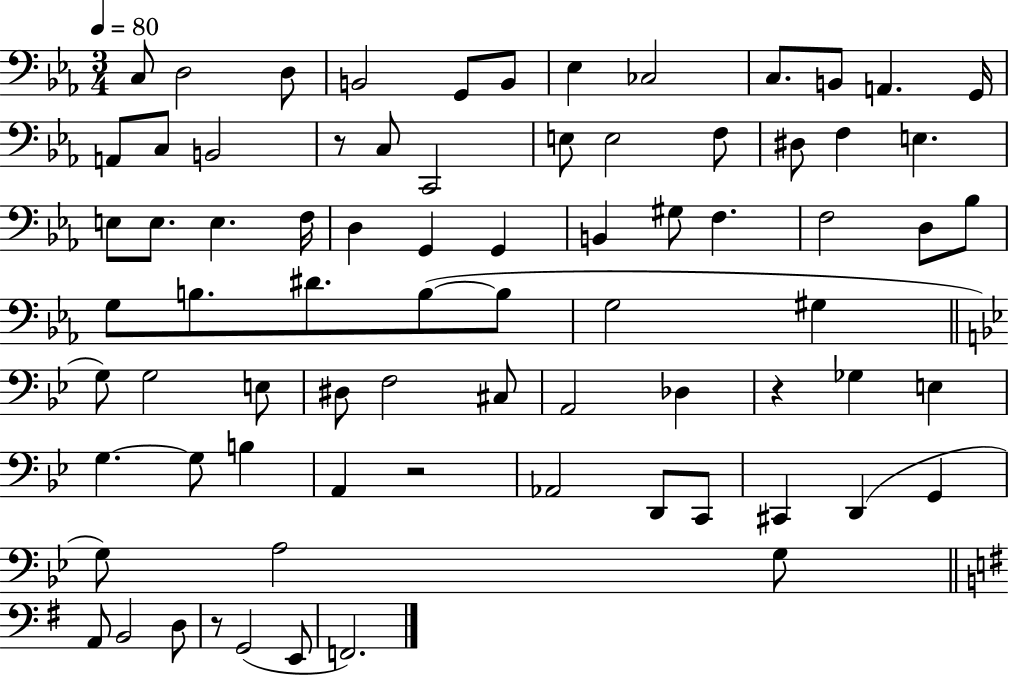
X:1
T:
M:3/4
L:1/8
Q:1/4=80
K:Eb clef=bass
C, D,4 D, | =B,,4 G,, =B,, | E,2 _C,4 | C,3/2 =B,, =A,,3 G,,/2 |
=A,, C, =B,,4 | z C, C,,4 | =E, =E,4 F, | ^D, F,2 =E,3 |
=E, =E,3/2 =E,3 F,/2 | D,2 G,,2 G,,2 | =B,,2 ^G, F,3 | F,4 D, B, |
G, =B,3/2 ^D3/2 (=B,- =B, | G,4 ^G,2 ||
K:Bb clef=bass
G,) G,4 =E, | ^D, F,4 ^C, | A,,4 _D,2 | z2 _G,2 =E,2 |
G,3- G, =B,2 | A,,2 z4 | _A,,4 D,, C,, | ^C,,2 (D,,2 G,,2 |
G,) A,4 G, ||
K:G clef=bass
A,, B,,4 D, | z (G,,4 E,, | =F,,6) |]